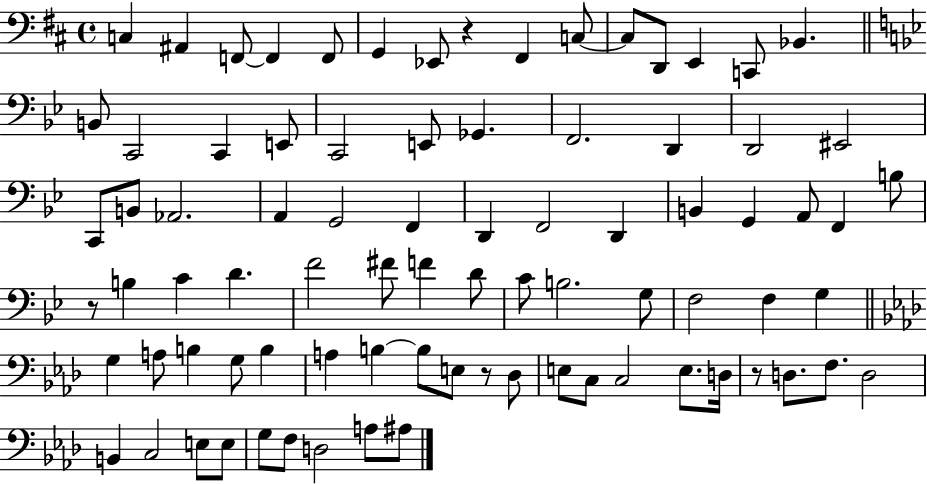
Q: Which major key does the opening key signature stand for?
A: D major